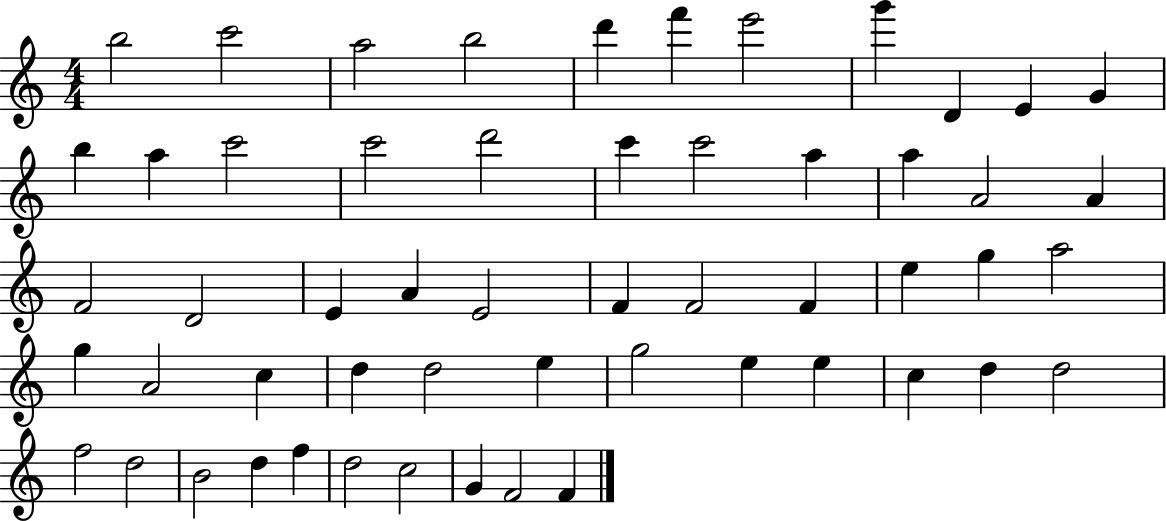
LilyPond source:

{
  \clef treble
  \numericTimeSignature
  \time 4/4
  \key c \major
  b''2 c'''2 | a''2 b''2 | d'''4 f'''4 e'''2 | g'''4 d'4 e'4 g'4 | \break b''4 a''4 c'''2 | c'''2 d'''2 | c'''4 c'''2 a''4 | a''4 a'2 a'4 | \break f'2 d'2 | e'4 a'4 e'2 | f'4 f'2 f'4 | e''4 g''4 a''2 | \break g''4 a'2 c''4 | d''4 d''2 e''4 | g''2 e''4 e''4 | c''4 d''4 d''2 | \break f''2 d''2 | b'2 d''4 f''4 | d''2 c''2 | g'4 f'2 f'4 | \break \bar "|."
}